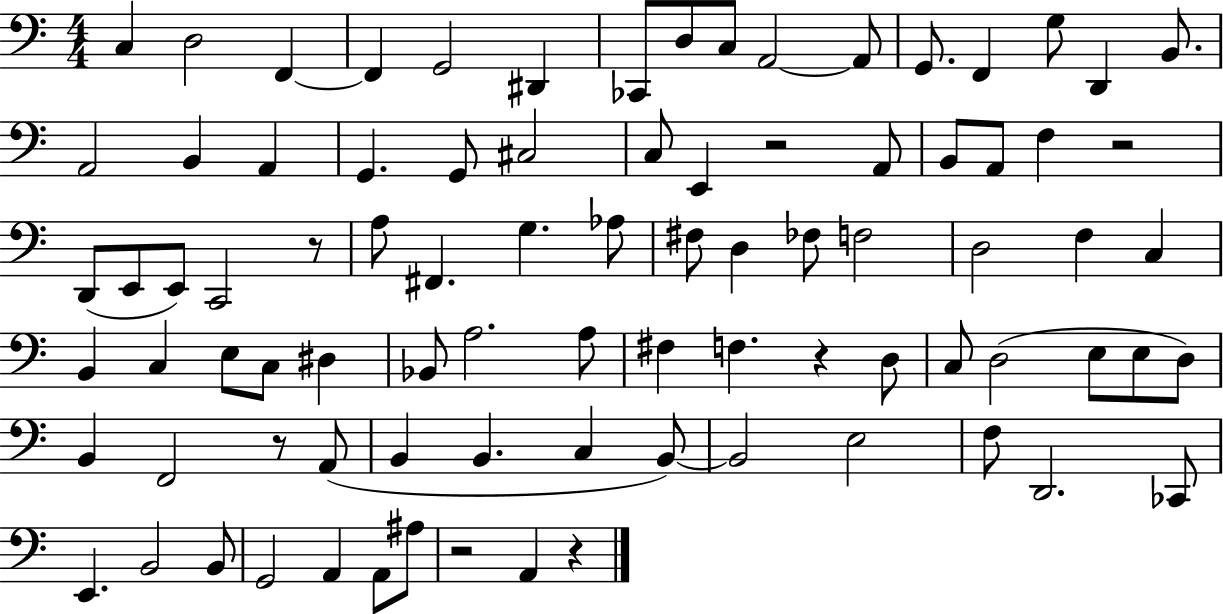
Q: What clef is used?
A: bass